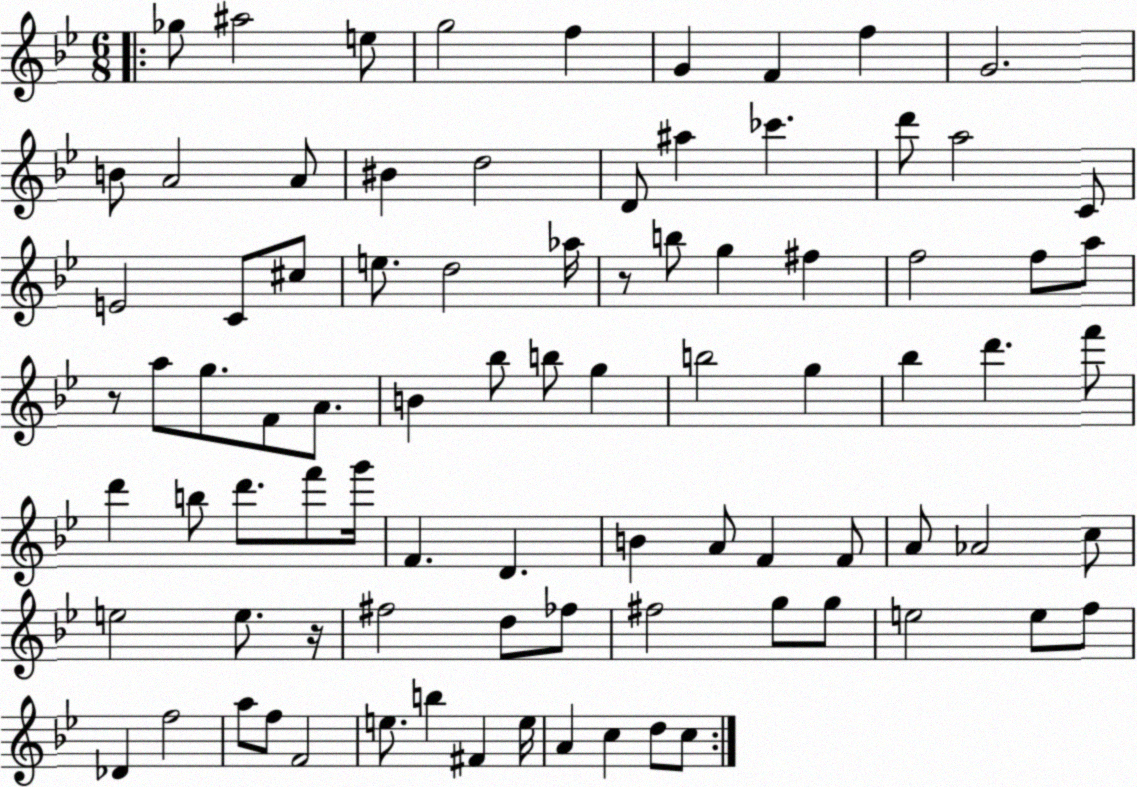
X:1
T:
M:6/8
L:1/8
K:Bb
|: _g ^a4 =e | g4 f2 | G2 F2 f2 | G6 |
=B A4 A | ^B2 d4 | D ^a2 _c'3 | d' a4 C |
=E4 C ^c | =e3/2 d4 _a/2 | z =b g2 ^f2 | f4 f a |
z a g3/2 F A3/2 | =B2 _b =b g2 | =b4 g2 | b2 d'3 f' |
d'2 =b d'3/2 f' g'/2 | F3 D3 | =B2 A F2 F | A _A4 c |
=e4 =e3/2 z/2 | ^f4 d _f | ^f4 g g | =e4 =e f |
_D2 f4 | a f F4 | =e3/2 =b2 ^F2 =e/2 | A2 c2 d c :|